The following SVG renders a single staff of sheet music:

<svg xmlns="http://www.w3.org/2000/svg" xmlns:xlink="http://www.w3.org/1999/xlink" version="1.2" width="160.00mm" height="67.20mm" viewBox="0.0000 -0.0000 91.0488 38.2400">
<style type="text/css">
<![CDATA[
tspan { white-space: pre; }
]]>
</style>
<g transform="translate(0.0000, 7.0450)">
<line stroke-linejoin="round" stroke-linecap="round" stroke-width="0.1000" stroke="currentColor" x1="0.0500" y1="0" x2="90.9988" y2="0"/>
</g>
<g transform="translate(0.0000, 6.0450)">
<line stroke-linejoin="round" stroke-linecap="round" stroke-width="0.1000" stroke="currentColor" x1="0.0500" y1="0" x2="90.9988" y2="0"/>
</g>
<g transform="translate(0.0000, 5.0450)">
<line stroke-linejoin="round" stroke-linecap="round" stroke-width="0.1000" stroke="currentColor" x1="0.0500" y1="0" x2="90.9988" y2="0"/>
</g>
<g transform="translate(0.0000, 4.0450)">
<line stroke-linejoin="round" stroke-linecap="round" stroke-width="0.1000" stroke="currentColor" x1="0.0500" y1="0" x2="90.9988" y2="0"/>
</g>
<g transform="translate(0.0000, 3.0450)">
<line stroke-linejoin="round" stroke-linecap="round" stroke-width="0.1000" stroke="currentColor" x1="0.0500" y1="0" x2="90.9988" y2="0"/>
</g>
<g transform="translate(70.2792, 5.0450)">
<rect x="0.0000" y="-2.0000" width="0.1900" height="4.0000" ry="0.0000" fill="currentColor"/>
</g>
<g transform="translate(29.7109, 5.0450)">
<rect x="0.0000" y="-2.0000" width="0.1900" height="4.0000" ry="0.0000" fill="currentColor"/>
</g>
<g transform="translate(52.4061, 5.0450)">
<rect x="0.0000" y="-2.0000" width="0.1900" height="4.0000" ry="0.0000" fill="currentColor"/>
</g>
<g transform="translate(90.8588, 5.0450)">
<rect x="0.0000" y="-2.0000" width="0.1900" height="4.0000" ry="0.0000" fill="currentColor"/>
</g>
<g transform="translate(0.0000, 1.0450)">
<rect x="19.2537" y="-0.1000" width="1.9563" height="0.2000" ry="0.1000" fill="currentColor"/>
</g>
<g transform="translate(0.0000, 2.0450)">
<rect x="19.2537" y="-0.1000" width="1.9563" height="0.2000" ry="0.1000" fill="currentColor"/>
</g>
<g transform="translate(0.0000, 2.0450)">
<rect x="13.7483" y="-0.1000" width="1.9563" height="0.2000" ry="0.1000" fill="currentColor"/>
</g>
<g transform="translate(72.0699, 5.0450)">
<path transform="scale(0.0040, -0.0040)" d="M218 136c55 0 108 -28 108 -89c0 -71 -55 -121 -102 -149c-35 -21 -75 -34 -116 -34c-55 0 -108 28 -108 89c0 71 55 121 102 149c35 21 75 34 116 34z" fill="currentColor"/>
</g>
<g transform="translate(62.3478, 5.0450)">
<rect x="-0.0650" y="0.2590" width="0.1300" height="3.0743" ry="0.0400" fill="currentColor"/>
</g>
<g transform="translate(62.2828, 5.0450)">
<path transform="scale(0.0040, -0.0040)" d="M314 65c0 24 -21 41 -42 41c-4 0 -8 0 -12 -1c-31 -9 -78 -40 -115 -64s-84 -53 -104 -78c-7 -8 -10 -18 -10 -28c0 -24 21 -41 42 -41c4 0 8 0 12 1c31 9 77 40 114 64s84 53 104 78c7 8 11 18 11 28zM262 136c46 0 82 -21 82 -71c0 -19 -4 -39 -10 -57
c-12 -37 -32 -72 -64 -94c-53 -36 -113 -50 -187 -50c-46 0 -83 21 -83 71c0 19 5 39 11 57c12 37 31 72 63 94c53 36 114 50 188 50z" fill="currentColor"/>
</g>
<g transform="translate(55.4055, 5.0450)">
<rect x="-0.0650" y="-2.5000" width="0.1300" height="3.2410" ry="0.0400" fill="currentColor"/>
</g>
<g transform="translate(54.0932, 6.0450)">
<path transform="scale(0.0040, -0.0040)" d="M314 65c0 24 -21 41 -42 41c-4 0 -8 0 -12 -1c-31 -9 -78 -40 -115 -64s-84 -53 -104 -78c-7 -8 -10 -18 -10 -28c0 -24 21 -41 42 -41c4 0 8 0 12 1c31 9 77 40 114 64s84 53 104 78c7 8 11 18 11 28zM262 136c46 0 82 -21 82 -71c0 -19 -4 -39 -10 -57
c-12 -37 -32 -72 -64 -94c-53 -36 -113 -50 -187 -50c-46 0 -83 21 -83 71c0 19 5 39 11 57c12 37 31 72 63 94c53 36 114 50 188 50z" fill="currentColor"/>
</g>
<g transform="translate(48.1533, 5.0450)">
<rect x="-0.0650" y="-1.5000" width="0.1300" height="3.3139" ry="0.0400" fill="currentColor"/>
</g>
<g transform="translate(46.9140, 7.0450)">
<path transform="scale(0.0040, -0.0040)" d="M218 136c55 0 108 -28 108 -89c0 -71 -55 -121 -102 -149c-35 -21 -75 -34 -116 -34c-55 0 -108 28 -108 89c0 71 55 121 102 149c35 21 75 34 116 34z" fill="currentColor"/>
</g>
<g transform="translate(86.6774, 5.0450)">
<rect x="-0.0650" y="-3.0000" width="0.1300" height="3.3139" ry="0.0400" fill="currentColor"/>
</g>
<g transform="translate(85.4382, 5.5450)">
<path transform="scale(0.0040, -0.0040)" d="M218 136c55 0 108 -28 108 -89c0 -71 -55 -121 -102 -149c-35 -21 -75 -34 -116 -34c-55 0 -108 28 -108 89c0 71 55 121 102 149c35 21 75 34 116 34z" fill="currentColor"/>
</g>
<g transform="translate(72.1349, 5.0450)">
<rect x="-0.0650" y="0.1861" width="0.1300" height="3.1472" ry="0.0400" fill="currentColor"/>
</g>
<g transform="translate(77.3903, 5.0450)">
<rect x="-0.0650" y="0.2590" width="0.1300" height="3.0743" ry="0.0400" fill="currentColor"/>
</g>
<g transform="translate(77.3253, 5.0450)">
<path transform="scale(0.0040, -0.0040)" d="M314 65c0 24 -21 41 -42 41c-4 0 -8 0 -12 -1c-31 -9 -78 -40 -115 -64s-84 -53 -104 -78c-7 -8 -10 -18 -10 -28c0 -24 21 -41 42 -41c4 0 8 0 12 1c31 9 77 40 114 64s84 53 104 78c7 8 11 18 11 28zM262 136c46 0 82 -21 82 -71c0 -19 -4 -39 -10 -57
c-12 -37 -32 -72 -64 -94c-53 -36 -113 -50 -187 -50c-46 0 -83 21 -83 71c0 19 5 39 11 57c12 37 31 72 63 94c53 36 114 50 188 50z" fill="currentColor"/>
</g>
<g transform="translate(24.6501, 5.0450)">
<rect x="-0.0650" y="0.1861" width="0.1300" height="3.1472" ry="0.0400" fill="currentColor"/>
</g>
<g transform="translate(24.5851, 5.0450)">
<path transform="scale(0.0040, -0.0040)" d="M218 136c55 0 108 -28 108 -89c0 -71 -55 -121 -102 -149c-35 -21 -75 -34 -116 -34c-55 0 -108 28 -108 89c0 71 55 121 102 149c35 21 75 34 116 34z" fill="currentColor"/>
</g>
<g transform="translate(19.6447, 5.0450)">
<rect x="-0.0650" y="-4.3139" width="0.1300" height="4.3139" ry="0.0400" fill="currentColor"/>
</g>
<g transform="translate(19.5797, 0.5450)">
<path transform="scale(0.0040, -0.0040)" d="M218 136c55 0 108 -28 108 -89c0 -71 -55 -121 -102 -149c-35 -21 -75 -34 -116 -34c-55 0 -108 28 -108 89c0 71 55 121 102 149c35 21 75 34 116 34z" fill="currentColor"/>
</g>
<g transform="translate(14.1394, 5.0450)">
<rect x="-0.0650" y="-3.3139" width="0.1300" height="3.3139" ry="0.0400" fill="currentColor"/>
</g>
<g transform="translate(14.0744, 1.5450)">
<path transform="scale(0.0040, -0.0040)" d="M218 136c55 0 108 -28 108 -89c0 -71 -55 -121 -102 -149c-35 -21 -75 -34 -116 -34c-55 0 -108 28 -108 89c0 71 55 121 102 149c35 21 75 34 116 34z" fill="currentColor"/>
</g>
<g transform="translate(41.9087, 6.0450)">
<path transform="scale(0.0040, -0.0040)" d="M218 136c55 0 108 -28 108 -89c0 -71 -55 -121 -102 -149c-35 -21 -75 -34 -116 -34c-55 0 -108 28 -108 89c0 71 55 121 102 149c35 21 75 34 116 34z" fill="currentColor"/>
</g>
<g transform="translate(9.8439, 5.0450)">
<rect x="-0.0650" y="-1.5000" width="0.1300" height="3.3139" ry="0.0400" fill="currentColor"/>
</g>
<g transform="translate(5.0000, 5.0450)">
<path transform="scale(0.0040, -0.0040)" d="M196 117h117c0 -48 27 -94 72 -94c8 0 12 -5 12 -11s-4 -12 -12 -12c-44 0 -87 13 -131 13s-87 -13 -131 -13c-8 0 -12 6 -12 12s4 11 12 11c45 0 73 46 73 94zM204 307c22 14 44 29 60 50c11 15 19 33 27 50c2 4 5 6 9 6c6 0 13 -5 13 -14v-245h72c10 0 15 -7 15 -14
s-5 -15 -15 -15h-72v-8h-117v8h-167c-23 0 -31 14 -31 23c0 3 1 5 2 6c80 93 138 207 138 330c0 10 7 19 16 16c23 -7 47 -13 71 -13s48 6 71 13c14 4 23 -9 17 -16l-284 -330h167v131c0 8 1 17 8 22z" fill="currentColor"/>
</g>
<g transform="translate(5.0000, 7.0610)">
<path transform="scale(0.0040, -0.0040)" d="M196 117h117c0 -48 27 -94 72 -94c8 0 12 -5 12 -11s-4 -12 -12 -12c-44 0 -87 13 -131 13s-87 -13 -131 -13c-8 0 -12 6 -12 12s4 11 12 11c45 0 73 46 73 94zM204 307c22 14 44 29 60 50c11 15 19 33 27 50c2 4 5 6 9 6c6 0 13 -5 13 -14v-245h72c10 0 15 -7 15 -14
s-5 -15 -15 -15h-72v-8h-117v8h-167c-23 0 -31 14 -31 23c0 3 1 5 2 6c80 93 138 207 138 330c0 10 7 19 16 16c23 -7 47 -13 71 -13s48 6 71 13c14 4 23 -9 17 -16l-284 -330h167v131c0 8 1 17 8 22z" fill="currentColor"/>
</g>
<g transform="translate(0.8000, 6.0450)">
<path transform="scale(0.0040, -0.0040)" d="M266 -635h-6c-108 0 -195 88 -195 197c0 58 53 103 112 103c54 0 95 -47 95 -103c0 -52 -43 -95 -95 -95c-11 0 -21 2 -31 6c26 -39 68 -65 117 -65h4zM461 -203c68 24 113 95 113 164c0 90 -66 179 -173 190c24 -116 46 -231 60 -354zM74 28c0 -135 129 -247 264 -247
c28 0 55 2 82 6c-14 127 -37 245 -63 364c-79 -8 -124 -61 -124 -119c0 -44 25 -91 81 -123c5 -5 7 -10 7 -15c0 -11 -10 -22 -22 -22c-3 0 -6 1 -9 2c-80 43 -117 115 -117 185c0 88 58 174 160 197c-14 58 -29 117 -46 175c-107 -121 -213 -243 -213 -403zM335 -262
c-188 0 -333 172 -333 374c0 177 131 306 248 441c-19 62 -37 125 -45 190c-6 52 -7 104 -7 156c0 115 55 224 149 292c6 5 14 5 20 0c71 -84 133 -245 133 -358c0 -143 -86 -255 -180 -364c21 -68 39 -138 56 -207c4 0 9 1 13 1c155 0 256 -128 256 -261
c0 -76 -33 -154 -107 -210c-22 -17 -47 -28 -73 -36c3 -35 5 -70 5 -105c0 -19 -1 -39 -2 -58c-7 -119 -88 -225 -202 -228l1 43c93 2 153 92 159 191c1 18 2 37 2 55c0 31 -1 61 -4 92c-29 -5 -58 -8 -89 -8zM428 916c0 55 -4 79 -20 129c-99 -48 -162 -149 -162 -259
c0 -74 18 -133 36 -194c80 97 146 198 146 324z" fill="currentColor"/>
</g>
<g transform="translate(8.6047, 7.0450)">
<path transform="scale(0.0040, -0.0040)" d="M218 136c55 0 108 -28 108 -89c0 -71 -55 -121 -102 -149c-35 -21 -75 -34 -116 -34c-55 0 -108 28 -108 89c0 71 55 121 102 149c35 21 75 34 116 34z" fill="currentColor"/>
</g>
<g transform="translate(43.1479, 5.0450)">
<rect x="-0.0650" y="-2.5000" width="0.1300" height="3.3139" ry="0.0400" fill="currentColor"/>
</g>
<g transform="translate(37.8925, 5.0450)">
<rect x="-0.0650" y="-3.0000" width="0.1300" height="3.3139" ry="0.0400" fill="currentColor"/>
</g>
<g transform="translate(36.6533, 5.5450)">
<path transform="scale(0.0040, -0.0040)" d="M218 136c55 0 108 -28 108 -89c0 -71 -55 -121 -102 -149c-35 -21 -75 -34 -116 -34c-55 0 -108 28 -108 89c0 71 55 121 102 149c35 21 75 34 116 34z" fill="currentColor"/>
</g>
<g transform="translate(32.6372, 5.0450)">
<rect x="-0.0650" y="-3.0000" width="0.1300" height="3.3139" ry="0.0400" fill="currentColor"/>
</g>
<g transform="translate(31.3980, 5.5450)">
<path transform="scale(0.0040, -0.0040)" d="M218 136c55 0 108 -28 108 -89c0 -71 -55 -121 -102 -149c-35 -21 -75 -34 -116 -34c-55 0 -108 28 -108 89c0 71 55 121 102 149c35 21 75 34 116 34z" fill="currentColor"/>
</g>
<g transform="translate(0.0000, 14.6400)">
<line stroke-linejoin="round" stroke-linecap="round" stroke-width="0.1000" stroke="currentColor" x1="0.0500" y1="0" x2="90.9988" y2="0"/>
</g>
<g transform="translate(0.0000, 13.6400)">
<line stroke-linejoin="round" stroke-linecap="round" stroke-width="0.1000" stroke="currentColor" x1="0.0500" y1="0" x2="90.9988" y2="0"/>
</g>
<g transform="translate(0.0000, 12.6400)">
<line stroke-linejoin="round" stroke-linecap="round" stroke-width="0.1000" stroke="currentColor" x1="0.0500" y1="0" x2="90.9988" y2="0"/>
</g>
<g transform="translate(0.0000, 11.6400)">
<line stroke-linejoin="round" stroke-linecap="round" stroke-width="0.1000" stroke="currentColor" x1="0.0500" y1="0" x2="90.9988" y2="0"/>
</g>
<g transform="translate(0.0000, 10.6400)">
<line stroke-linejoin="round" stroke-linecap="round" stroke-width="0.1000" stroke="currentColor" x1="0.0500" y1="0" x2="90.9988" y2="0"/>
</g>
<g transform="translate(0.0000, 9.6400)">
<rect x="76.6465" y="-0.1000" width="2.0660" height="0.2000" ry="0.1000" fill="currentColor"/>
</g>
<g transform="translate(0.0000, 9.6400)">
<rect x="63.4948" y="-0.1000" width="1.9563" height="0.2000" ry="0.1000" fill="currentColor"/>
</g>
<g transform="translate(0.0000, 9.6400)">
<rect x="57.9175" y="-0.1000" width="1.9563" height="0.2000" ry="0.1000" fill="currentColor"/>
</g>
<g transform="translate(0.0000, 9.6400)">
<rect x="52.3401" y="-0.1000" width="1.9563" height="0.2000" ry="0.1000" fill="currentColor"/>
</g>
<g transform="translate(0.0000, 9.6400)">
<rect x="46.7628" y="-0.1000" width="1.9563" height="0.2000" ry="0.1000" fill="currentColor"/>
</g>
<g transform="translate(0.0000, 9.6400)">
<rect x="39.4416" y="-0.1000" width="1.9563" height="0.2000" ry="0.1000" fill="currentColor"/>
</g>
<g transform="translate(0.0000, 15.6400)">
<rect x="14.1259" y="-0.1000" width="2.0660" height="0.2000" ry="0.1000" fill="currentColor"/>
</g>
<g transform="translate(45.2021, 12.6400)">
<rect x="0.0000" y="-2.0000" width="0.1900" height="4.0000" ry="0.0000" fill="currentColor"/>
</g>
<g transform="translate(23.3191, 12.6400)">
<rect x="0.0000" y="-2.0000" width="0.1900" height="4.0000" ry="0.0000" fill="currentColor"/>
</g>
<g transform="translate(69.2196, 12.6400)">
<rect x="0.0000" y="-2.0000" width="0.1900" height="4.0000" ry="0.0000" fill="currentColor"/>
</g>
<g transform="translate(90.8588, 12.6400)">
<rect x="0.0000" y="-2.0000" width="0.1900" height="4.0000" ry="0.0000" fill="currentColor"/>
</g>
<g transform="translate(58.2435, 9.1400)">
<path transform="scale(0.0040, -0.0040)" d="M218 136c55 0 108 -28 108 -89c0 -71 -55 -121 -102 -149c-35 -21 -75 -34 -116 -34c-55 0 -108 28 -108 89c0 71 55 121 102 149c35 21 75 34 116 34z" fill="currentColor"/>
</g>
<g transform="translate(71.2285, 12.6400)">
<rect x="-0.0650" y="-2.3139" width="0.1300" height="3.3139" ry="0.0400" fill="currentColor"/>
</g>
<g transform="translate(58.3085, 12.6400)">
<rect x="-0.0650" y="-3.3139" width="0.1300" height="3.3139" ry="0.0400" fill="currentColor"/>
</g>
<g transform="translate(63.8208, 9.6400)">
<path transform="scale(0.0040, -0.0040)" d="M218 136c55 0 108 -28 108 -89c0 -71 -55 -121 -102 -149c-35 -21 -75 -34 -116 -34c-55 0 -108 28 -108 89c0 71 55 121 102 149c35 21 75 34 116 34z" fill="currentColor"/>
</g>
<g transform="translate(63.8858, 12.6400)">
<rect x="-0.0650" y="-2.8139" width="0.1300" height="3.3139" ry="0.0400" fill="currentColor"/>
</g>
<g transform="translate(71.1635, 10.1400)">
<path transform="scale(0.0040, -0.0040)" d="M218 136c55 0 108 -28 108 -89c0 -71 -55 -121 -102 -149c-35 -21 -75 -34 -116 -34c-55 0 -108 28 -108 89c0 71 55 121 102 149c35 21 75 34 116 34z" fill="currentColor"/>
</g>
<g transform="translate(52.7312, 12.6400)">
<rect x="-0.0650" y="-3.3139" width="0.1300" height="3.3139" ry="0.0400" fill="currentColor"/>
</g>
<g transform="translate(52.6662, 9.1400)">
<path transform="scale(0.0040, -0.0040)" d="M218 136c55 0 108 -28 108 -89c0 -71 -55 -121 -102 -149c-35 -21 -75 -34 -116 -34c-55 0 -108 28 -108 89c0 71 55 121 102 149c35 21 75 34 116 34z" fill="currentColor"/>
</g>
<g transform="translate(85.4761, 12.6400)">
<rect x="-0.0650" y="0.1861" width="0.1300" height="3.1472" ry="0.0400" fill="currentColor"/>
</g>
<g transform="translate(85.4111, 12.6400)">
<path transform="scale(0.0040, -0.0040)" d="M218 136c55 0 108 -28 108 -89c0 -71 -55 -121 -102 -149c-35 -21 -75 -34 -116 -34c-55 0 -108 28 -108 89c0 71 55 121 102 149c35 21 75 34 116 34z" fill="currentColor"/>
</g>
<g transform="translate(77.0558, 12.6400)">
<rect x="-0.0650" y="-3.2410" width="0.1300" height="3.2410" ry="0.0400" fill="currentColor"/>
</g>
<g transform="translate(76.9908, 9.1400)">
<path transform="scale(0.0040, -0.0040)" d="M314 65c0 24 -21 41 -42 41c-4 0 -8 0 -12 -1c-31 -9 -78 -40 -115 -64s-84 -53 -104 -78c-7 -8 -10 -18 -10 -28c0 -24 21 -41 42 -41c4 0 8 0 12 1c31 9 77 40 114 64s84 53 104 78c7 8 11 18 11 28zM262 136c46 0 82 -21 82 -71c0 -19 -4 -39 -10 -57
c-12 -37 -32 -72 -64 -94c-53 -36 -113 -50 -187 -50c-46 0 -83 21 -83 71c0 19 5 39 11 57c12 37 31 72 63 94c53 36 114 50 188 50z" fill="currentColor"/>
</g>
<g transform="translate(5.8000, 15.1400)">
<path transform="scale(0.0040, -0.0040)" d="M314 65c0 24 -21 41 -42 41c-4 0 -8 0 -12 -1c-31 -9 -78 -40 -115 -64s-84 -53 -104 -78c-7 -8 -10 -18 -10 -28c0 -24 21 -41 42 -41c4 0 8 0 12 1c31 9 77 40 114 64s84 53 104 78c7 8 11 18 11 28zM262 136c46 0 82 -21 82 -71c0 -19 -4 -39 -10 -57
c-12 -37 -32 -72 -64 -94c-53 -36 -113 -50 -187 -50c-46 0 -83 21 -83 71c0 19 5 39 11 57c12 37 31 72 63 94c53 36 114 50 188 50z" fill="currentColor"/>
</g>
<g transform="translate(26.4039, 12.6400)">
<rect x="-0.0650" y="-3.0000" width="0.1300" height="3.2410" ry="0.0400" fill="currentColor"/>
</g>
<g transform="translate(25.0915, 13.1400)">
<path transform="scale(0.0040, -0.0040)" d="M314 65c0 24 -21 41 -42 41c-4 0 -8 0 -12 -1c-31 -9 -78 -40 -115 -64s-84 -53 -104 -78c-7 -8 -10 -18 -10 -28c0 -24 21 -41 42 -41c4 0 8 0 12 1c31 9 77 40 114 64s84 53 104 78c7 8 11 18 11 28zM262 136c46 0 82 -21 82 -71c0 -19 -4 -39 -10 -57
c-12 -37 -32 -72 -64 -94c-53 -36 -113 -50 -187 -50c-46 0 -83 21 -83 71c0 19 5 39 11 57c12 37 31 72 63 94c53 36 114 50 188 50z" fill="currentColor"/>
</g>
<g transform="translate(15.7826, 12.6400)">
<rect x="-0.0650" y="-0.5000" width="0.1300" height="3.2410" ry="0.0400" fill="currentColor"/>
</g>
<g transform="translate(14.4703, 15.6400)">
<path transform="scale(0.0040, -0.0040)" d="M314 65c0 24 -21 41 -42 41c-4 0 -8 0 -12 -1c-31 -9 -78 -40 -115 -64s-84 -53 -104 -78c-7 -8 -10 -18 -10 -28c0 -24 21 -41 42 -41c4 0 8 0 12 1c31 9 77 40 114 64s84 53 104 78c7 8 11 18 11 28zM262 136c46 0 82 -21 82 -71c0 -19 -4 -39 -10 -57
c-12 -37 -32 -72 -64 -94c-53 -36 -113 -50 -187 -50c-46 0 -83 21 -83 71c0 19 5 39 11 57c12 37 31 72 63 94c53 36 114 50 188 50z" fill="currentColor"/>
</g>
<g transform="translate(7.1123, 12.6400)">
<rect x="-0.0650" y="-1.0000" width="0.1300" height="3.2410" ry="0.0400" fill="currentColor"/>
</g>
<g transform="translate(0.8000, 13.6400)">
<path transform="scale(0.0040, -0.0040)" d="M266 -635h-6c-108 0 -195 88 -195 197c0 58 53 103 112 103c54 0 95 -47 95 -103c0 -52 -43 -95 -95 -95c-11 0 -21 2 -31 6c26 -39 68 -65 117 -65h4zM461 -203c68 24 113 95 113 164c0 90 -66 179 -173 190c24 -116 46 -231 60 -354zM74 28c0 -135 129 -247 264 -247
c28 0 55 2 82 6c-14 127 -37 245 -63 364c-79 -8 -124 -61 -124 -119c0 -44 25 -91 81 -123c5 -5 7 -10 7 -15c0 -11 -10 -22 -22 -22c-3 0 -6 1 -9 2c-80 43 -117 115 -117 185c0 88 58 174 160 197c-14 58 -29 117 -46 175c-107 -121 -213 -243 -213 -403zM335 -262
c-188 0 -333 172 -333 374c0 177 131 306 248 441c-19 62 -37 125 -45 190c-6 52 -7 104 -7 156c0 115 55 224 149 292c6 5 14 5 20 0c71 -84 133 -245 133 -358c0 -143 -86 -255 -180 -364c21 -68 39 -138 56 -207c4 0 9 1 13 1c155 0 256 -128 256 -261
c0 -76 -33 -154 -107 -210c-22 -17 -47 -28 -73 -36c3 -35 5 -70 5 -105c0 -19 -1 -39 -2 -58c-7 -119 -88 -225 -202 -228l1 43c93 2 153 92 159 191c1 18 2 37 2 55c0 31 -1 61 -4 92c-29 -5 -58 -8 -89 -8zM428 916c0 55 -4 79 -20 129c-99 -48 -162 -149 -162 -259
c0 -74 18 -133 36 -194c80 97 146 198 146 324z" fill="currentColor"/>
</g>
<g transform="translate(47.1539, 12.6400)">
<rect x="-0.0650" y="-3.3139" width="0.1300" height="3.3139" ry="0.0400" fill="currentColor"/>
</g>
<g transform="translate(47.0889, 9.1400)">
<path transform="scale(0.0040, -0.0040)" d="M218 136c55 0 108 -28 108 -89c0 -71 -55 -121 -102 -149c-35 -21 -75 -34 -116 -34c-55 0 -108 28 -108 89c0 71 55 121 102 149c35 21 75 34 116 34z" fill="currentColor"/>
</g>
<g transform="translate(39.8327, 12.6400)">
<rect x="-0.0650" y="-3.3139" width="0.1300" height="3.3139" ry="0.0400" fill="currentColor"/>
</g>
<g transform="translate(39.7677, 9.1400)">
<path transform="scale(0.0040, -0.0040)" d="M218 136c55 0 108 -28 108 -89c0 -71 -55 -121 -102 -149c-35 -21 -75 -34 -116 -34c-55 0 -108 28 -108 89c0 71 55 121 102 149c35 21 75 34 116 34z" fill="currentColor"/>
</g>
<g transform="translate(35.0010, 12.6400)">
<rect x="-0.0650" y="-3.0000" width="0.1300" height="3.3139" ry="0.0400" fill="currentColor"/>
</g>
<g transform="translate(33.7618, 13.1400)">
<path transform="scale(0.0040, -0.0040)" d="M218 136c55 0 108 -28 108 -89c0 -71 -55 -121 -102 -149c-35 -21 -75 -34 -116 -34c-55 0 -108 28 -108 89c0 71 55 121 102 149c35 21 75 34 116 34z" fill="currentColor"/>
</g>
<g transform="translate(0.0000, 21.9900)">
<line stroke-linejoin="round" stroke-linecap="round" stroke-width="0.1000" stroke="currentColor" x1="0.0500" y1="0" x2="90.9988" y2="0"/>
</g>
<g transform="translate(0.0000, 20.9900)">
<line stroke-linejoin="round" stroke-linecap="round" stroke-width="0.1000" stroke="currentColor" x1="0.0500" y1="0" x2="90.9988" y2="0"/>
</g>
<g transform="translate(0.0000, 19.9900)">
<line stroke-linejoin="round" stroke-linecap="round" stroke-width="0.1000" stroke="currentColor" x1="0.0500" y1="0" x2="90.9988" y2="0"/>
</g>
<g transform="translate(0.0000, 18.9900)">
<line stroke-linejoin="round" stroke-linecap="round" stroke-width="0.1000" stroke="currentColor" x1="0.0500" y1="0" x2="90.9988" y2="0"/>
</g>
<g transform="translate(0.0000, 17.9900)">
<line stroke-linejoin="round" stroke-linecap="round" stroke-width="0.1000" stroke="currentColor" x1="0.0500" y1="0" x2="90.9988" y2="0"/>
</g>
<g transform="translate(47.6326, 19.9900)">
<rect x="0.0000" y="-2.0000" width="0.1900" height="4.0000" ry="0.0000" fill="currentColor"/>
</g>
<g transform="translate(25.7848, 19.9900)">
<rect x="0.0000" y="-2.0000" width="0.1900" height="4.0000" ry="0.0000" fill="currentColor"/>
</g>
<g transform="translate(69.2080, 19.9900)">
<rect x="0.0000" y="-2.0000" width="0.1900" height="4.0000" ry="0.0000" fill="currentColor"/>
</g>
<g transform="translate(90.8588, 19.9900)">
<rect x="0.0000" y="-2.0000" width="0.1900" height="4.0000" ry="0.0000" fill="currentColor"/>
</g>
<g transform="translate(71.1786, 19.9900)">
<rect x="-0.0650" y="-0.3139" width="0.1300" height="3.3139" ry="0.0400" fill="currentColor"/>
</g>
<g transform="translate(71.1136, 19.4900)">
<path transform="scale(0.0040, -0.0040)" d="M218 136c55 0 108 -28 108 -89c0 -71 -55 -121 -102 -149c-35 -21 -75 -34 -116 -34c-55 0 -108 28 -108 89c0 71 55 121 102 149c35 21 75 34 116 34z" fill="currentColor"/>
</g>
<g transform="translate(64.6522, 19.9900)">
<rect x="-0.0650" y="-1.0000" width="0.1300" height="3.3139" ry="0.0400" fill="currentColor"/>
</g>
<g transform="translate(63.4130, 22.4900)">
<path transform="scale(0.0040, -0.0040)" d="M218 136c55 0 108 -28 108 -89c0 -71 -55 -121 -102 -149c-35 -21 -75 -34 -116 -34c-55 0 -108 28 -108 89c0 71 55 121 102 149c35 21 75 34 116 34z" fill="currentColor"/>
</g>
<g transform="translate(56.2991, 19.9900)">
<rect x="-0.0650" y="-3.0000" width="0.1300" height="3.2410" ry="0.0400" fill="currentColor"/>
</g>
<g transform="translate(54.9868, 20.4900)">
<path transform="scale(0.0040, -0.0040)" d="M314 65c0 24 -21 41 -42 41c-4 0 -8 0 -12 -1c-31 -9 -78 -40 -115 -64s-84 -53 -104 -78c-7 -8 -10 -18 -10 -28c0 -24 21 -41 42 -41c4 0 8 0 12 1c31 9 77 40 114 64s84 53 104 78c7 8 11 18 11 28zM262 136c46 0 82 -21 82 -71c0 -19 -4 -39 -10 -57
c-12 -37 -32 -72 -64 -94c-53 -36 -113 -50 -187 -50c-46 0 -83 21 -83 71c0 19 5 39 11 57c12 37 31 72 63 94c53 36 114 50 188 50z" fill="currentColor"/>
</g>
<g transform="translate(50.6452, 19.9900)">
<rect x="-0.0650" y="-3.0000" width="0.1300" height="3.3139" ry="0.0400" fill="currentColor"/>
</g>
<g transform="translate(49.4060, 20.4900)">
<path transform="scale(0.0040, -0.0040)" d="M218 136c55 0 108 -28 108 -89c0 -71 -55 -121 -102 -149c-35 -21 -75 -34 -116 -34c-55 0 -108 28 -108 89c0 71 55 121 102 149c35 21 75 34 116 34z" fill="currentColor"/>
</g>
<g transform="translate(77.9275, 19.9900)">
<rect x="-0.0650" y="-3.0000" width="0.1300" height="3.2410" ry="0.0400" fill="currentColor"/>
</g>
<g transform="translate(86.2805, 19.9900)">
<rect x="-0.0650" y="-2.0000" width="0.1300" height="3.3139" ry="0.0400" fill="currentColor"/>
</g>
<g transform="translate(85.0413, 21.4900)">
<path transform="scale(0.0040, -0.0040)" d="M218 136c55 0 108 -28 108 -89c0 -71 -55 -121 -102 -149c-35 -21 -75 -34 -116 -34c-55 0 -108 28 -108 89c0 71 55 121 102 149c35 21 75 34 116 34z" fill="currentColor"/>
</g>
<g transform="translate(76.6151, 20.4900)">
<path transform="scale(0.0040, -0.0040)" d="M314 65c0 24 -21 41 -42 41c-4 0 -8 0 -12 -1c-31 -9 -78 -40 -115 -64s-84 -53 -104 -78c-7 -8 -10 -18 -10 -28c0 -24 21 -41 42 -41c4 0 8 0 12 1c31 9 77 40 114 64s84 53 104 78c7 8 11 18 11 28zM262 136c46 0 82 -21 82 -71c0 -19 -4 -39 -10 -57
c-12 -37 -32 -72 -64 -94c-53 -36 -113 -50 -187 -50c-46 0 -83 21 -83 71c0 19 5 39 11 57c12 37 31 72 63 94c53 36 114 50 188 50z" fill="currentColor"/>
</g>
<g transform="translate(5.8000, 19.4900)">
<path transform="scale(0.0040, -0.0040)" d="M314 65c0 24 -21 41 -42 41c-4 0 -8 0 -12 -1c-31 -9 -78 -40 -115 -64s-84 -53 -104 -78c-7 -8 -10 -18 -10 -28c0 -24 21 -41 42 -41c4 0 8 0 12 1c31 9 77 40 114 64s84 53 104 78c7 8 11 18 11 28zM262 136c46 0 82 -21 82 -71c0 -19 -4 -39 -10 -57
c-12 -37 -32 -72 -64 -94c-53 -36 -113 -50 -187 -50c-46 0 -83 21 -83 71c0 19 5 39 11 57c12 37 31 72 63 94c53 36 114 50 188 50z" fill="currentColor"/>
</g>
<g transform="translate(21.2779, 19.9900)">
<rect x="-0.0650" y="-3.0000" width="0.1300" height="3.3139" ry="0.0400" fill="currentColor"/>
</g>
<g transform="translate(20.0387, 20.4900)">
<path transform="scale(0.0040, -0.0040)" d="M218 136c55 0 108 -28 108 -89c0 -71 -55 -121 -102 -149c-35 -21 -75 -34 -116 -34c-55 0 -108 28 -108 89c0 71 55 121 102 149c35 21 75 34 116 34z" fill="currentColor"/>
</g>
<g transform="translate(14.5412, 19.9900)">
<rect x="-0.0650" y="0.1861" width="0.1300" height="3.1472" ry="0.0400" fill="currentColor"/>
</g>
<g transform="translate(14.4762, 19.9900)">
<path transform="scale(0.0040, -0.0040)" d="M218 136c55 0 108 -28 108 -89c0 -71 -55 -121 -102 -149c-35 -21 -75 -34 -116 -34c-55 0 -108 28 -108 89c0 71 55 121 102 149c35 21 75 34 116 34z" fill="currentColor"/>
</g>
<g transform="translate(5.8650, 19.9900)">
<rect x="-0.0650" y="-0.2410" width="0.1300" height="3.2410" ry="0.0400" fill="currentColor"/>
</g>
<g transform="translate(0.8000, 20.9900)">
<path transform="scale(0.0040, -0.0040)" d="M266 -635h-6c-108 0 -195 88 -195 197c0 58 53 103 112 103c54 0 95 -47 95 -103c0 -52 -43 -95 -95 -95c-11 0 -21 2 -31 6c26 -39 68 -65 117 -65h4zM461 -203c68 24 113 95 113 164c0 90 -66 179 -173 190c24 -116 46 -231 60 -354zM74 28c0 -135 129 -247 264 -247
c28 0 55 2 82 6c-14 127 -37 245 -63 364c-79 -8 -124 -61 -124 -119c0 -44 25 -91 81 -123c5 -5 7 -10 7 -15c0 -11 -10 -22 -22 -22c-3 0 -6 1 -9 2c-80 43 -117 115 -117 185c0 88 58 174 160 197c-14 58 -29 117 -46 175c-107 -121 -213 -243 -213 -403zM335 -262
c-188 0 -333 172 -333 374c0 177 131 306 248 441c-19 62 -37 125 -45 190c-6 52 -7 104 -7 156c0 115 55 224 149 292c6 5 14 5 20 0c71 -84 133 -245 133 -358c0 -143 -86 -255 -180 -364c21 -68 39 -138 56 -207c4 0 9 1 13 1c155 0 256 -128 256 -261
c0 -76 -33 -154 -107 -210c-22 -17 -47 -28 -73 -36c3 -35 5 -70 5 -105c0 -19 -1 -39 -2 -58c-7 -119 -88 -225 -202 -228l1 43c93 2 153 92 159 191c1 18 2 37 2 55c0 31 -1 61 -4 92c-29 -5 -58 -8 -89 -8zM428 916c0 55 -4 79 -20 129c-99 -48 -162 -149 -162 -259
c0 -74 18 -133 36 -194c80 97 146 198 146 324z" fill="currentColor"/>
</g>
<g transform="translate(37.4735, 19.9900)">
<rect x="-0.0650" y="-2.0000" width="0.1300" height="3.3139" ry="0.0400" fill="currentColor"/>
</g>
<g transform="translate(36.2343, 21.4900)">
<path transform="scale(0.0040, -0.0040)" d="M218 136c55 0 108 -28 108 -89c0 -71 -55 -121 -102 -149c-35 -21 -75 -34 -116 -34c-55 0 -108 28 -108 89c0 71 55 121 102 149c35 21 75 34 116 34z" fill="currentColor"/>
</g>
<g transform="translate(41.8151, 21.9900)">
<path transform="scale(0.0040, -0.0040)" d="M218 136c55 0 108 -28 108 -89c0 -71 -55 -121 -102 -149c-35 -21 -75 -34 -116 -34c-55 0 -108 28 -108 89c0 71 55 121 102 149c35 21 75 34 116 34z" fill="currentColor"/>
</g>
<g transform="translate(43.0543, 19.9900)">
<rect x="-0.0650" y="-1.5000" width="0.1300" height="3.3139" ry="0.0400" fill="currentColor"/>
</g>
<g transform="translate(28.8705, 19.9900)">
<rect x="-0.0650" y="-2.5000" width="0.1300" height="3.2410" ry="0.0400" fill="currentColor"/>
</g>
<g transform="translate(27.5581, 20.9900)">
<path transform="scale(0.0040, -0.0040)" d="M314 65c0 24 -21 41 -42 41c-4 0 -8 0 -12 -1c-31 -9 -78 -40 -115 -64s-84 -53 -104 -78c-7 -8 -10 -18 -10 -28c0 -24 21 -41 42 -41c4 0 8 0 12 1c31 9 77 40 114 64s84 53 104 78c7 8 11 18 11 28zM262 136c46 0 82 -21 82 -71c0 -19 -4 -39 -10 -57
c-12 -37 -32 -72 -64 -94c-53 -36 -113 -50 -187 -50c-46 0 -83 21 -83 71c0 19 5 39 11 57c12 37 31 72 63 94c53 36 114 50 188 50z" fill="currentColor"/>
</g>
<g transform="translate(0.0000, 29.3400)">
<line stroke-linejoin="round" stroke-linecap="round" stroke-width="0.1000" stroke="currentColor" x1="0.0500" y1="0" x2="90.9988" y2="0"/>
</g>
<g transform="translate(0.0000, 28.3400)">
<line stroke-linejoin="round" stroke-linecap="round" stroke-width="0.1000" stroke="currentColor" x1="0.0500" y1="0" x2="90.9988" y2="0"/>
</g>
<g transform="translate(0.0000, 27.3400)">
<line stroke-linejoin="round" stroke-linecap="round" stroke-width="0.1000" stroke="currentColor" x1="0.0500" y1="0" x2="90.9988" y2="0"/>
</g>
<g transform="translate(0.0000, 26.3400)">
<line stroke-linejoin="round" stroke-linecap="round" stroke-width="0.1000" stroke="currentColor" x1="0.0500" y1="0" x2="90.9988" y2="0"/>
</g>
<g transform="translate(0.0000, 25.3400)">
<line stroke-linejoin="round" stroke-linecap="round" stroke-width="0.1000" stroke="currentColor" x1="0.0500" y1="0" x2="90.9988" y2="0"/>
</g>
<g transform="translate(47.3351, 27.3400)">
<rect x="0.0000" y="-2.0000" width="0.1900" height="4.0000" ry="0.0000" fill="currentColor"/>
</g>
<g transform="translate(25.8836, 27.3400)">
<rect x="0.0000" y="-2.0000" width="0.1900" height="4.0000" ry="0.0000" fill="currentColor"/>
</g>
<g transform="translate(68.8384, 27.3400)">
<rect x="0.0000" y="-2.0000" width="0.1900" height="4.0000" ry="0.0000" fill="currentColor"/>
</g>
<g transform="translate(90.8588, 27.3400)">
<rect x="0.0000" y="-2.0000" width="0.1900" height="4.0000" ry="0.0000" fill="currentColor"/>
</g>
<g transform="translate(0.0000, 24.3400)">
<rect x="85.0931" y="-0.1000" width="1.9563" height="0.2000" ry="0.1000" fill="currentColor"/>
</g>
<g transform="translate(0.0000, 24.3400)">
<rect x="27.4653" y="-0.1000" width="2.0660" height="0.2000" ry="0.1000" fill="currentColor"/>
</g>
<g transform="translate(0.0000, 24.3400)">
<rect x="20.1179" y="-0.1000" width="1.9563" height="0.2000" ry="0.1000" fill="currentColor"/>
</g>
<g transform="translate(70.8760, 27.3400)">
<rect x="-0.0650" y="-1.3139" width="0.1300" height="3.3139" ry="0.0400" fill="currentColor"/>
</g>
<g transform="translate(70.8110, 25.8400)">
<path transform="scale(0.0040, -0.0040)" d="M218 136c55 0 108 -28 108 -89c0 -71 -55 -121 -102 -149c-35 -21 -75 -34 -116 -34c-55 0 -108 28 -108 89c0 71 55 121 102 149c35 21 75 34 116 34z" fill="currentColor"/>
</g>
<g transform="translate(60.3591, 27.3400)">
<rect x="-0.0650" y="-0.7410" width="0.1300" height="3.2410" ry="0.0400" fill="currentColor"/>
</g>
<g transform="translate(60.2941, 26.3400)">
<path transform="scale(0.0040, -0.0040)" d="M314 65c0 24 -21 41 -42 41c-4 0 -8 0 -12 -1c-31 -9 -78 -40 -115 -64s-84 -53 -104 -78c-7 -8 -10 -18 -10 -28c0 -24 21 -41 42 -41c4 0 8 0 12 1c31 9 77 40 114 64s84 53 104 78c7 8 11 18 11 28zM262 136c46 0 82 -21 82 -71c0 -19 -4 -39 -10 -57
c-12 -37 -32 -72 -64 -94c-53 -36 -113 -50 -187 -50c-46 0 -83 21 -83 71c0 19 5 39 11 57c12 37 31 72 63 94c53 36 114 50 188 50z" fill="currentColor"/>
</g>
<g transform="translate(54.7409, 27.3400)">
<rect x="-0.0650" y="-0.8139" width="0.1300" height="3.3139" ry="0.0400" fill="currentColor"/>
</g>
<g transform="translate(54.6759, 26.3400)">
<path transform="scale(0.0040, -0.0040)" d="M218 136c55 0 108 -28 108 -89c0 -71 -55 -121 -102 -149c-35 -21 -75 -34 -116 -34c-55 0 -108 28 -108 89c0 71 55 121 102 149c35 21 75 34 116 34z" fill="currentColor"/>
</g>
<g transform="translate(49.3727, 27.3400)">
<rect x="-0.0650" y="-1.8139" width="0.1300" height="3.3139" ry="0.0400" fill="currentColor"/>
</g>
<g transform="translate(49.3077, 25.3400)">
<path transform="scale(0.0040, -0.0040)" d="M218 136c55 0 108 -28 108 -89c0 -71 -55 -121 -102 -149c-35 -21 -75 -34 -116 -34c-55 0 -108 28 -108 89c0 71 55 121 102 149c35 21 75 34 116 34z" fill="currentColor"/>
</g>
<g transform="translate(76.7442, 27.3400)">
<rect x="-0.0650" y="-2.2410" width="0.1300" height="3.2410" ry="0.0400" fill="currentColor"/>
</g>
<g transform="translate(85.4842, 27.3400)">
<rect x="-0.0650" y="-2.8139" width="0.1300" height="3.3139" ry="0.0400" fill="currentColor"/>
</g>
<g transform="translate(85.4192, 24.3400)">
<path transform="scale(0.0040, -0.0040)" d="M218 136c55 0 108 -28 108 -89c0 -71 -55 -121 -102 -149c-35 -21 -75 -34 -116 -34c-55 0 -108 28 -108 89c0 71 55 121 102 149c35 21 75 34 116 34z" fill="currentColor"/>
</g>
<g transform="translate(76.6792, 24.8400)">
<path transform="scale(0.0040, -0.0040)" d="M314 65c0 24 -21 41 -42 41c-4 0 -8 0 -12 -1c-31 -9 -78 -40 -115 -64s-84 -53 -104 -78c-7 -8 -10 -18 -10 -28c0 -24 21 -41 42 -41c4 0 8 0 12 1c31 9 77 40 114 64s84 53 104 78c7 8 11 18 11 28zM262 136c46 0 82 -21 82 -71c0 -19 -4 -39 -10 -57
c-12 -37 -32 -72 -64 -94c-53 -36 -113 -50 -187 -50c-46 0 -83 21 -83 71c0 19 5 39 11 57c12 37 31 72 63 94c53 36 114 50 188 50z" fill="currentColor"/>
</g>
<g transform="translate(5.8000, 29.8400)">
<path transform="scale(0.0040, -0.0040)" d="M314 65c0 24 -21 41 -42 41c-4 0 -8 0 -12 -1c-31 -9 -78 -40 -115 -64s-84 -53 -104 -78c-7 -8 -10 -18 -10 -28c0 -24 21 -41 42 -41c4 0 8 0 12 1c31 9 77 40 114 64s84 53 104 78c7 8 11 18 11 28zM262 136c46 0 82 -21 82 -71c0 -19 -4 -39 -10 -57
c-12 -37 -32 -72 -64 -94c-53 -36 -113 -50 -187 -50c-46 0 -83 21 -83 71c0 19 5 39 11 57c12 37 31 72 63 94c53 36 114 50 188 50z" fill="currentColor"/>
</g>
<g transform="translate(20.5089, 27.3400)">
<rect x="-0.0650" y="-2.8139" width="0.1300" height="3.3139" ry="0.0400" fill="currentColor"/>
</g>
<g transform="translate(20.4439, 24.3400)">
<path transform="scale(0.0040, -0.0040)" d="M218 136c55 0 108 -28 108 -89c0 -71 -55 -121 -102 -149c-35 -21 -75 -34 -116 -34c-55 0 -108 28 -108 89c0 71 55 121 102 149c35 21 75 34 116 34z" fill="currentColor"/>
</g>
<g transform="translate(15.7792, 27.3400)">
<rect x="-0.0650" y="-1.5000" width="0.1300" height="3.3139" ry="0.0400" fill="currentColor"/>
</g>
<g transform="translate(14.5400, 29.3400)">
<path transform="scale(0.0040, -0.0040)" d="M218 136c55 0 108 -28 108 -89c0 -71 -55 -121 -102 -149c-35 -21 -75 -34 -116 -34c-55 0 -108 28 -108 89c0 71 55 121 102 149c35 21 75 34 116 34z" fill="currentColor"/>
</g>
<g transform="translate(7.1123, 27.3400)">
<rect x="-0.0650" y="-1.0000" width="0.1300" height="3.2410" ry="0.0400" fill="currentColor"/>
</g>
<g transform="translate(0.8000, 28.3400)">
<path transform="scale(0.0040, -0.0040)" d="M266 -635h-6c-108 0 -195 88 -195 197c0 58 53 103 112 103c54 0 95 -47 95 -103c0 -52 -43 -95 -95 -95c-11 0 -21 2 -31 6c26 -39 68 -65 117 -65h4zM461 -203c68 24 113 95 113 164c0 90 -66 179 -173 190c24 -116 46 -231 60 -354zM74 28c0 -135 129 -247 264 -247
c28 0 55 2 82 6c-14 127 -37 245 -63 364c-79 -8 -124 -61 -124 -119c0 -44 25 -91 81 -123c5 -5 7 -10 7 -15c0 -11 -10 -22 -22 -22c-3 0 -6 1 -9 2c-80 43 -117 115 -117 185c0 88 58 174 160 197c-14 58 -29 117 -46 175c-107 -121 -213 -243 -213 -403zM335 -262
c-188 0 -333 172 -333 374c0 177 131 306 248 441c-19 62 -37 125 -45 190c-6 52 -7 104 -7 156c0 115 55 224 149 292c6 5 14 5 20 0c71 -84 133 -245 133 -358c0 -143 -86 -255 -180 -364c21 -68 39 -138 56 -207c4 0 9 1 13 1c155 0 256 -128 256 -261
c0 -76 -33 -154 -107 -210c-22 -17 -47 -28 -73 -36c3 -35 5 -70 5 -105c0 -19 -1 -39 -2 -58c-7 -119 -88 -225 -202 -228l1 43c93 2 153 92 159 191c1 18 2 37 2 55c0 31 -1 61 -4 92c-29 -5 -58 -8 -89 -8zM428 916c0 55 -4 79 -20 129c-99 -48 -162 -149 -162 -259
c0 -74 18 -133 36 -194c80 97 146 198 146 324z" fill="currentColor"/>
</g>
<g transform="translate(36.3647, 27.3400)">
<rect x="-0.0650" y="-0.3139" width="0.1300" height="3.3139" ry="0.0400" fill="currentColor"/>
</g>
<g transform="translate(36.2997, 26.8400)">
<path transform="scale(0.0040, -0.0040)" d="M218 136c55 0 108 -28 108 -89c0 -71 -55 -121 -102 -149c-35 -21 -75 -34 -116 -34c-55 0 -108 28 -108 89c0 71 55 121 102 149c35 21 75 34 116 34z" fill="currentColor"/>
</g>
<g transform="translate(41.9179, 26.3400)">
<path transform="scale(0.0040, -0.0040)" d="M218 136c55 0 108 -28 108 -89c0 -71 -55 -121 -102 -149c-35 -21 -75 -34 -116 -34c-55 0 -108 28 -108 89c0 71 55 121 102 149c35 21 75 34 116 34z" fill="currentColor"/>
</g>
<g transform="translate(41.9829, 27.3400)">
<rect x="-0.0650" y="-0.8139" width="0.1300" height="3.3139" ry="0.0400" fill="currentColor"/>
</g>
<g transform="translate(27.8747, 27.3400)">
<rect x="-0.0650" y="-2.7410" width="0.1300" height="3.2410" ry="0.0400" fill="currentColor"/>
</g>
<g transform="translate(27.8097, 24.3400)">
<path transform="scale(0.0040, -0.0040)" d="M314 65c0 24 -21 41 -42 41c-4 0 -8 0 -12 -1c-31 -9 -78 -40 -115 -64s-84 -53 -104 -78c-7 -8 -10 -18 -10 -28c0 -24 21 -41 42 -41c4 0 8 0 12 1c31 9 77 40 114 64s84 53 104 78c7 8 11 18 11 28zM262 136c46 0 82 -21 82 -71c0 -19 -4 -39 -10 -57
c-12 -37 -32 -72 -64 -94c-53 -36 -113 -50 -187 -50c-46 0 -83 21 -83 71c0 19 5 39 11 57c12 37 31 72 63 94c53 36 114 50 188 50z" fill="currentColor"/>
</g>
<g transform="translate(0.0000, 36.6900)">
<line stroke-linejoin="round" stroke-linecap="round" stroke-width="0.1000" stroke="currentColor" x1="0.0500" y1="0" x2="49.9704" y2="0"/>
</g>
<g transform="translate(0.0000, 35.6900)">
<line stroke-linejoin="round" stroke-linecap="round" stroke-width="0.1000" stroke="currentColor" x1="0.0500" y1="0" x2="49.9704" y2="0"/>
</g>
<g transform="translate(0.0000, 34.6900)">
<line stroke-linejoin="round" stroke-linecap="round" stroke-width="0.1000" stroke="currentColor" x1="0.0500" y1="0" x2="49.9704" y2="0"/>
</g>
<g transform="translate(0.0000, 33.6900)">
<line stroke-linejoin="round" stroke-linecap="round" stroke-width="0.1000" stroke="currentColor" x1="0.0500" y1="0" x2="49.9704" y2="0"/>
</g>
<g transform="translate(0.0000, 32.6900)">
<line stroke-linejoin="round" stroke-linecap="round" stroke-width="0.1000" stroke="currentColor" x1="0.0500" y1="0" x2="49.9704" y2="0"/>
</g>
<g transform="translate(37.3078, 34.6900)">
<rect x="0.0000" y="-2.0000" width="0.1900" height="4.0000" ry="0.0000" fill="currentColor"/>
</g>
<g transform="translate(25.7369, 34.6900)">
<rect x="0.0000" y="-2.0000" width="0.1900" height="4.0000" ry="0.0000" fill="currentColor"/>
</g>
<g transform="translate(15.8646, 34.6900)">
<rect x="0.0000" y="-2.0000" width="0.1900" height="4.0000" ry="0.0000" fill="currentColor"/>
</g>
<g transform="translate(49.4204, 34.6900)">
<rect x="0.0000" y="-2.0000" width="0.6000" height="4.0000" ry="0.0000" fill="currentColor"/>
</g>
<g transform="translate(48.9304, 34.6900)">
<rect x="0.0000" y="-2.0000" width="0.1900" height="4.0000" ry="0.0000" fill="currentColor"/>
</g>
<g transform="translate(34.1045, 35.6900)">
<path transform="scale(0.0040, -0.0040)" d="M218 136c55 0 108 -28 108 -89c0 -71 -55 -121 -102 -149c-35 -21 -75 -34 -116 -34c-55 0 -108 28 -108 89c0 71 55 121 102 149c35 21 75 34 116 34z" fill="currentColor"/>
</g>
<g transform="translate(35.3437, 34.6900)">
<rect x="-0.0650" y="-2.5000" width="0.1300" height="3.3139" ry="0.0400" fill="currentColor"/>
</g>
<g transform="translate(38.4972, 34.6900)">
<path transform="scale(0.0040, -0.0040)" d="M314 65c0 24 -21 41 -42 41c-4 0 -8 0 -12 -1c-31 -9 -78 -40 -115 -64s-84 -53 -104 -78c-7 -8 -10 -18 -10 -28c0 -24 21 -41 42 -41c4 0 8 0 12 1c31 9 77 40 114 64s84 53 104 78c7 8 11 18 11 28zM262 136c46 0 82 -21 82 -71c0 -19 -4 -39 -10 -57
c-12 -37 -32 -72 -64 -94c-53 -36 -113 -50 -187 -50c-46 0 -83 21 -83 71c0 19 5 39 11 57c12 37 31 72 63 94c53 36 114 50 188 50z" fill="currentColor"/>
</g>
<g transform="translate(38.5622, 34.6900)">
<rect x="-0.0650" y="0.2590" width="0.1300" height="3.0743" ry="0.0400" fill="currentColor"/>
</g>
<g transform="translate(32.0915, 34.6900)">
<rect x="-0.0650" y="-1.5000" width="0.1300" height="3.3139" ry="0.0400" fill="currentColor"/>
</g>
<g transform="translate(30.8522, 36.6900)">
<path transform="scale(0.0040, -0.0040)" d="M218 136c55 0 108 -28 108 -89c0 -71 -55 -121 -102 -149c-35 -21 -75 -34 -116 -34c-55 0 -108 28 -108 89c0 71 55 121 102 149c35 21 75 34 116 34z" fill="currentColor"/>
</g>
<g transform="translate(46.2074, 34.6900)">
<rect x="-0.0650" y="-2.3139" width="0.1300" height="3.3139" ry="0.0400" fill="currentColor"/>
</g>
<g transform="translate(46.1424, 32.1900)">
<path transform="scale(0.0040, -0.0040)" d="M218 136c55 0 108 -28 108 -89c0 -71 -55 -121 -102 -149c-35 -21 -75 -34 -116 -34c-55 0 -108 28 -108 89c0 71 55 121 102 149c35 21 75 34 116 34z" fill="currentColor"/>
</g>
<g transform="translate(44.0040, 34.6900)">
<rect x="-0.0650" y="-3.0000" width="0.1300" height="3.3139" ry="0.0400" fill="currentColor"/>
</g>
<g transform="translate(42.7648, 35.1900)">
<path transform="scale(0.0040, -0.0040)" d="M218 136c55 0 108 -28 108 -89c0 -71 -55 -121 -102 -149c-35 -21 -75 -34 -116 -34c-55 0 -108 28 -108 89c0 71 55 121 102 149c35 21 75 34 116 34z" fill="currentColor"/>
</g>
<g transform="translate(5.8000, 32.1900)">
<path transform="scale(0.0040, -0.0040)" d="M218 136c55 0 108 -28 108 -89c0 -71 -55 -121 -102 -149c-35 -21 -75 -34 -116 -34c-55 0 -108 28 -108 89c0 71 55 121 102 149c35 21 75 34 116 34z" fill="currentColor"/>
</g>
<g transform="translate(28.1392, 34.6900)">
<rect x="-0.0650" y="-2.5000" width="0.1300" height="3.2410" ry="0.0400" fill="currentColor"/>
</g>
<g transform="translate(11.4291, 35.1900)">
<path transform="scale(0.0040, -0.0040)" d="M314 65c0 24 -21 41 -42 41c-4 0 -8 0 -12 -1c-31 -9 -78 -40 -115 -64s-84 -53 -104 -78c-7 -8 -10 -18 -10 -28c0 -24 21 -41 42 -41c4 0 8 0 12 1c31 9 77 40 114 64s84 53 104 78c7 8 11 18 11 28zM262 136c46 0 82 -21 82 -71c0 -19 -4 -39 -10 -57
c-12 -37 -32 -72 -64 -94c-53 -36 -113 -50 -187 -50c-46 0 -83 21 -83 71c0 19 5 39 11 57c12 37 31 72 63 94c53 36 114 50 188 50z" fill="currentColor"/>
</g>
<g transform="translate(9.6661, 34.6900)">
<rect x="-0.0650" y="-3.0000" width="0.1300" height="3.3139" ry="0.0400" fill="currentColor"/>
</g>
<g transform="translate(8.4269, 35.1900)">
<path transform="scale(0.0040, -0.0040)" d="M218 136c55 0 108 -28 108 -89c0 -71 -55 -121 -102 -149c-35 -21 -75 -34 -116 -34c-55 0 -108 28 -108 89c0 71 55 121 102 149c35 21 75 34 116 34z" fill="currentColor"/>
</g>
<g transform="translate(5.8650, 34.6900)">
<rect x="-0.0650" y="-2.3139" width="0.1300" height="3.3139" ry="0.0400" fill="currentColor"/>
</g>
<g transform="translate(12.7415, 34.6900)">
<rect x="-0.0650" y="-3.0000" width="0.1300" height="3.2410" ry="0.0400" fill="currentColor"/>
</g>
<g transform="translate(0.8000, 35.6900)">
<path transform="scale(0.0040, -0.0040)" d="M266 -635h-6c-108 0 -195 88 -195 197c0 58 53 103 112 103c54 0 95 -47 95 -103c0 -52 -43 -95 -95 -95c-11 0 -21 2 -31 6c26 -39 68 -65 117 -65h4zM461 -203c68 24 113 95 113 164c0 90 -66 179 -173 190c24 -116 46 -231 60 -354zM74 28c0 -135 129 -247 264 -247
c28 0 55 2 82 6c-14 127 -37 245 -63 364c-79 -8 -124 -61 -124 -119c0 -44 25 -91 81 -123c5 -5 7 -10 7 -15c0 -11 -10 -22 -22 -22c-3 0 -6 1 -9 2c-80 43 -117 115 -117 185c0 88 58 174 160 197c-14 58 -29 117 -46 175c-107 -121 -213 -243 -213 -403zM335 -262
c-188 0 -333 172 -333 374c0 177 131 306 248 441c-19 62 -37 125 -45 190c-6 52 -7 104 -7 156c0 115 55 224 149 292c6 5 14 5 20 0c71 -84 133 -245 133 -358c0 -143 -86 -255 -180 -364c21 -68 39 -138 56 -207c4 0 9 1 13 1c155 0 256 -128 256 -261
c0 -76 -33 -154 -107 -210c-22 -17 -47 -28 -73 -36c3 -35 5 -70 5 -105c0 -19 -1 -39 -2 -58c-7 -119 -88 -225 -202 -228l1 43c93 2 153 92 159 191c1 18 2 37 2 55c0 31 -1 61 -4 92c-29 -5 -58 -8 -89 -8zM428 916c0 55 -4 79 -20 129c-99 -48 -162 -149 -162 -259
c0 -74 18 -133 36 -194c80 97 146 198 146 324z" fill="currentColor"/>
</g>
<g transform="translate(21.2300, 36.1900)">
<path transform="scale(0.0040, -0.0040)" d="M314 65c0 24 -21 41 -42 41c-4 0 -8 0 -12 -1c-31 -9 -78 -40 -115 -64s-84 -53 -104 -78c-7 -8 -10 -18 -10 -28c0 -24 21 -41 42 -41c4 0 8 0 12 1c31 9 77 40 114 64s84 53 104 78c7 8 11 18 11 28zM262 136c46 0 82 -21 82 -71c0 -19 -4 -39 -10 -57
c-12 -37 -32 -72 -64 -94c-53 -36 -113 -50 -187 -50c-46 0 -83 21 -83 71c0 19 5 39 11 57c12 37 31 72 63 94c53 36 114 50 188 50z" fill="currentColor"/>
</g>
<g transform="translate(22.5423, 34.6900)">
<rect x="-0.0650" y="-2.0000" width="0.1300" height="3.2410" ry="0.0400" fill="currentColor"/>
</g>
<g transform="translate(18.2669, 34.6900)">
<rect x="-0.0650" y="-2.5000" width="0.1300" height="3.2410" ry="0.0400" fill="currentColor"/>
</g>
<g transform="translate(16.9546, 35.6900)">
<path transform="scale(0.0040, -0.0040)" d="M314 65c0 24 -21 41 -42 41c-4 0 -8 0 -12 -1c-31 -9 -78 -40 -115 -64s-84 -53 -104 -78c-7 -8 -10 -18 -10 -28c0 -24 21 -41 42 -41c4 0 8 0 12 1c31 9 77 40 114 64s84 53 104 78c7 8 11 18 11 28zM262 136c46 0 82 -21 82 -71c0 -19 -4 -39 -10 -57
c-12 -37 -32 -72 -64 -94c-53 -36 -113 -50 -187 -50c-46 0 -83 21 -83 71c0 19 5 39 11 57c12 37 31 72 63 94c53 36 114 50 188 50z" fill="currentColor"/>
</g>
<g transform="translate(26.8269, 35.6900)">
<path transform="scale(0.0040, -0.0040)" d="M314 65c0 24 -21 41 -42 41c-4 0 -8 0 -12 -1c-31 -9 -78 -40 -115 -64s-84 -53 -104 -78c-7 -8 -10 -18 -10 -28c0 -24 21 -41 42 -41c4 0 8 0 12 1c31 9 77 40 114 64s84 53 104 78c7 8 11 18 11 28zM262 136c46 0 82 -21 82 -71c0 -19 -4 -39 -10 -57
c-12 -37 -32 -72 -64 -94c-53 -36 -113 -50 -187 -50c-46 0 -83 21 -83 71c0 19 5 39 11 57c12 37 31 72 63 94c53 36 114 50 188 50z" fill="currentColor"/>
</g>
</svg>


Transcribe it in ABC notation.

X:1
T:
M:4/4
L:1/8
K:C
E2 b2 d'2 B2 | A2 A2 G2 E2 | G4 B4 | B2 B4 A2 |
D4 C4 | A4 A2 b2 | b2 b2 b2 a2 | g2 b4 B2 |
c4 B2 A2 | G4 F2 E2 | A2 A4 D2 | c2 A4 F2 |
D4 E2 a2 | a4 c2 d2 | f2 d2 d4 | e2 g4 a2 |
g2 A2 A4 | G4 F4 | G4 E2 G2 | B4 A2 g2 |]